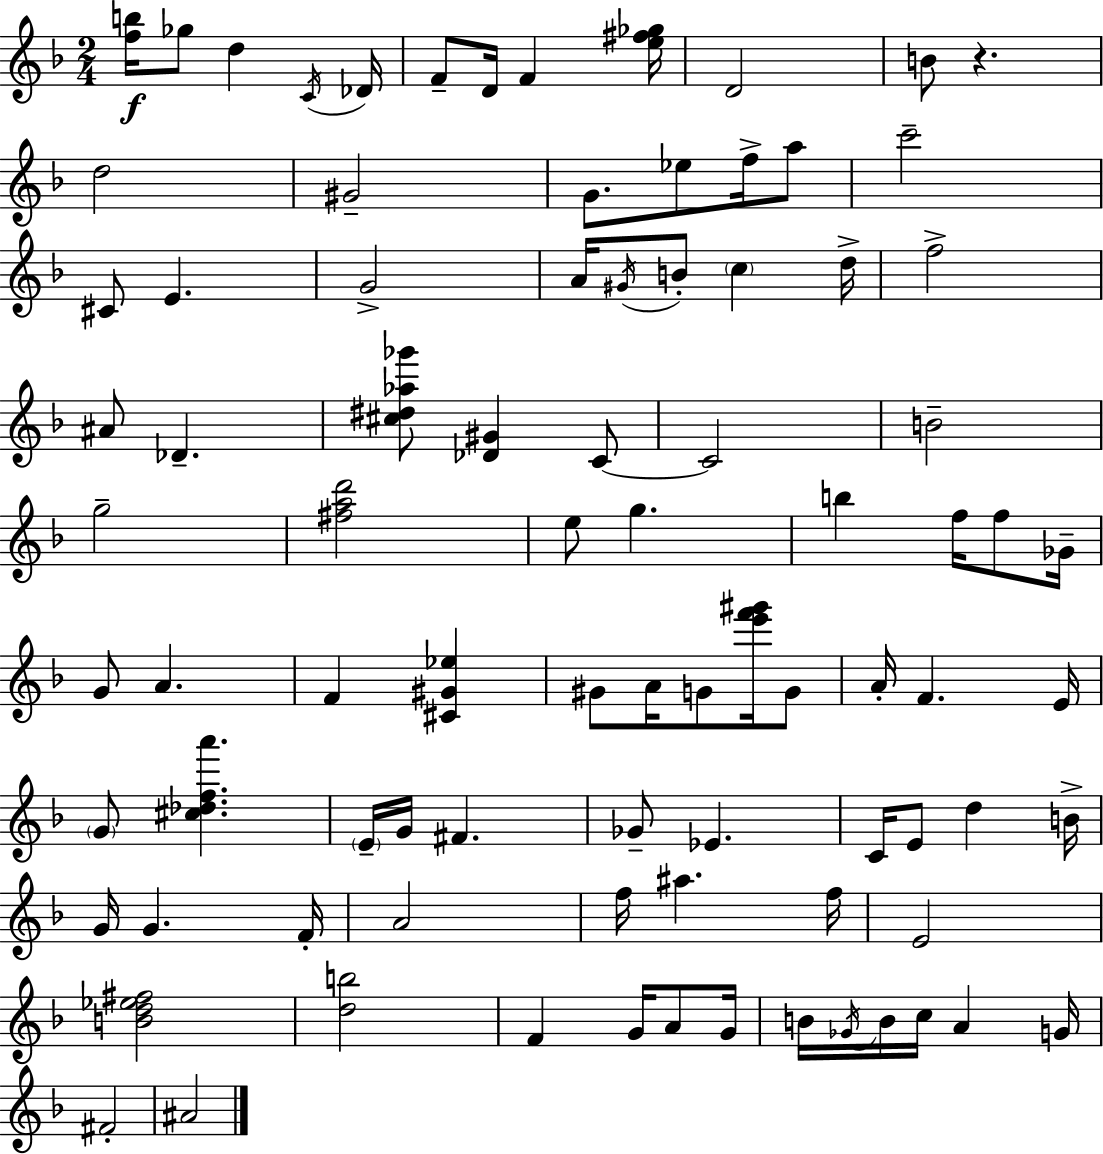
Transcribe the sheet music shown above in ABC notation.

X:1
T:
M:2/4
L:1/8
K:F
!f![f=b]/2 _g d2 {/C/2} _D/2 | !tenuto!F D/2 F2 [e^f_g]/2 | D4 | =B z3 |
d4 | !tenuto!^G4 | G3/2 _e !accent!f/2 a | !tenuto!c'4 |
^C E3 | !accent!G4 | A/2 {/^G/2} .=B c2 !accent!d/2 | !accent!f4 |
^A !tenuto!_D3 | [^c^d_a_g'] [_D^G]2 =C- | C4 | !tenuto!=B4 |
!tenuto!g4 | [^fad']4 | e g3 | =b2 f/2 f !tenuto!_G/2 |
G A3 | F2 [^C^G_e]2 | ^G A/2 =G [e'f'^g']/2 =G | .A/2 F3 E/2 |
G [^c_dfa']3 | !tenuto!E/2 G/2 ^F3 | !tenuto!_G _E3 | C/2 E d2 !accent!=B/2 |
G/2 G3 .F/2 | A4 | f/2 ^a3 f/2 | E4 |
[=Bd_e^f]4 | [d=b]4 | F2 G/2 A G/2 | =B/2 {/_G/2} =B/2 c/2 A2 =G/2 |
.^F4 | ^A4 |]